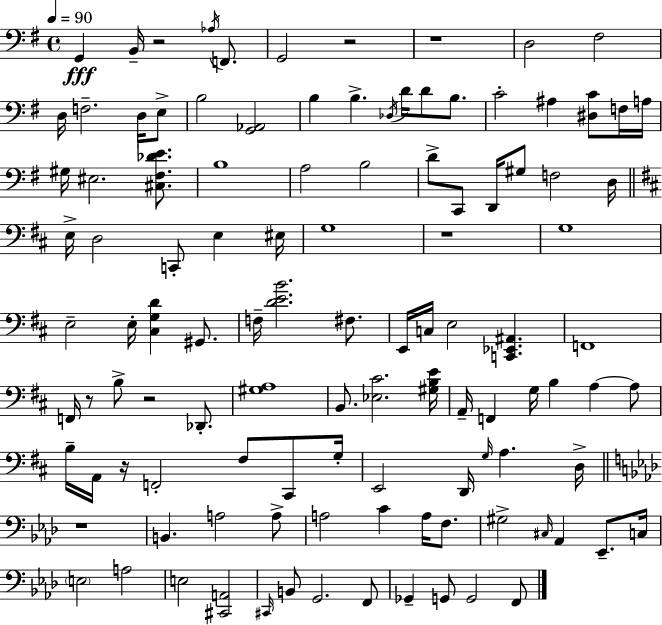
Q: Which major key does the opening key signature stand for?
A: G major